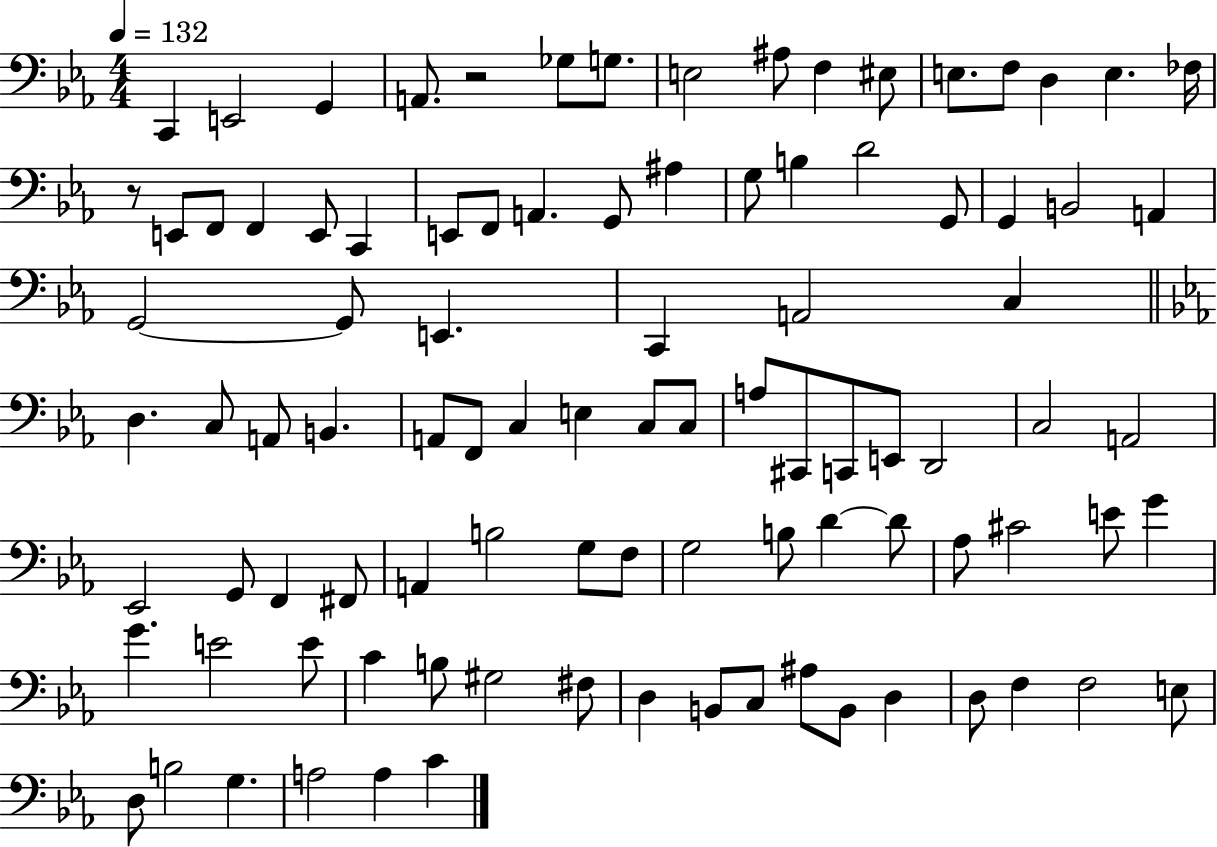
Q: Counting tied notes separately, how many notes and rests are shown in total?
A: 96